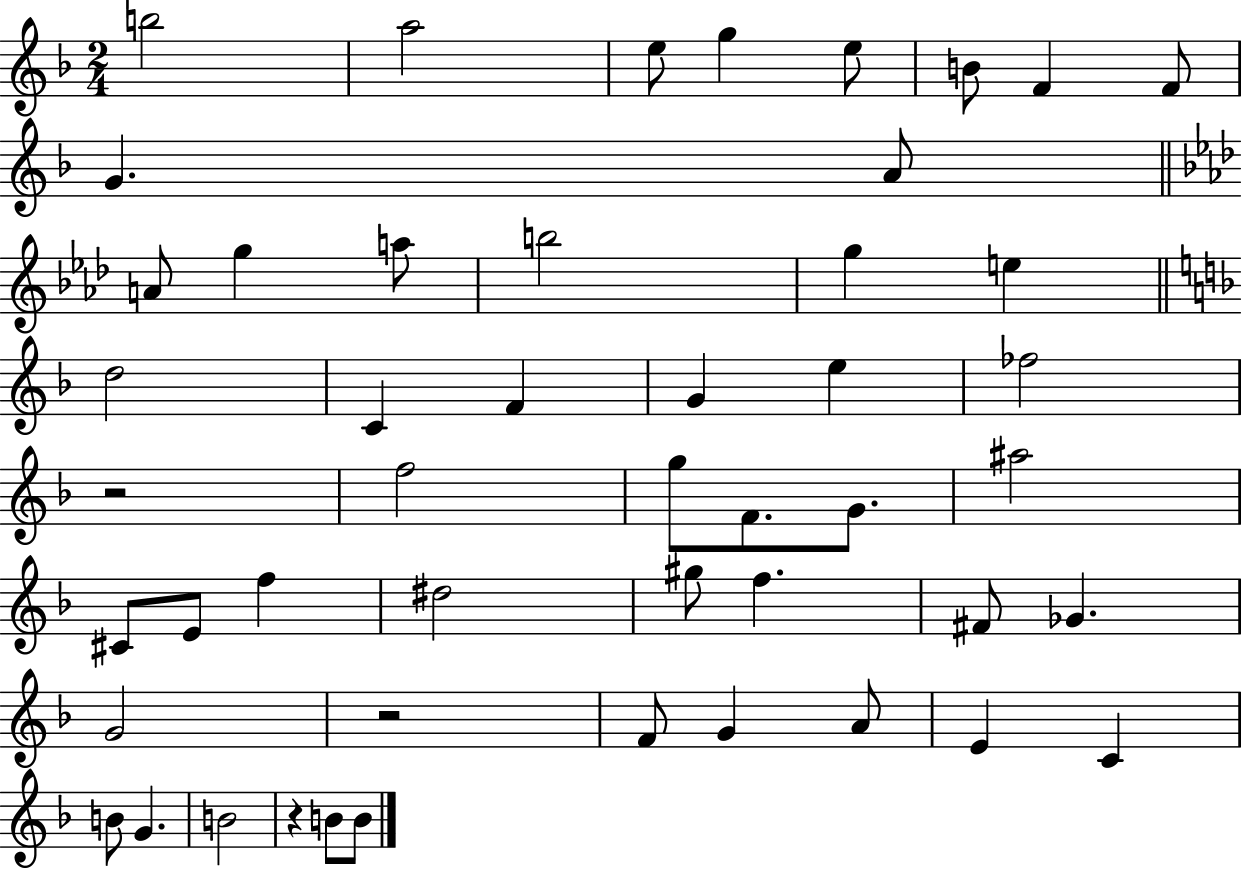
B5/h A5/h E5/e G5/q E5/e B4/e F4/q F4/e G4/q. A4/e A4/e G5/q A5/e B5/h G5/q E5/q D5/h C4/q F4/q G4/q E5/q Fb5/h R/h F5/h G5/e F4/e. G4/e. A#5/h C#4/e E4/e F5/q D#5/h G#5/e F5/q. F#4/e Gb4/q. G4/h R/h F4/e G4/q A4/e E4/q C4/q B4/e G4/q. B4/h R/q B4/e B4/e